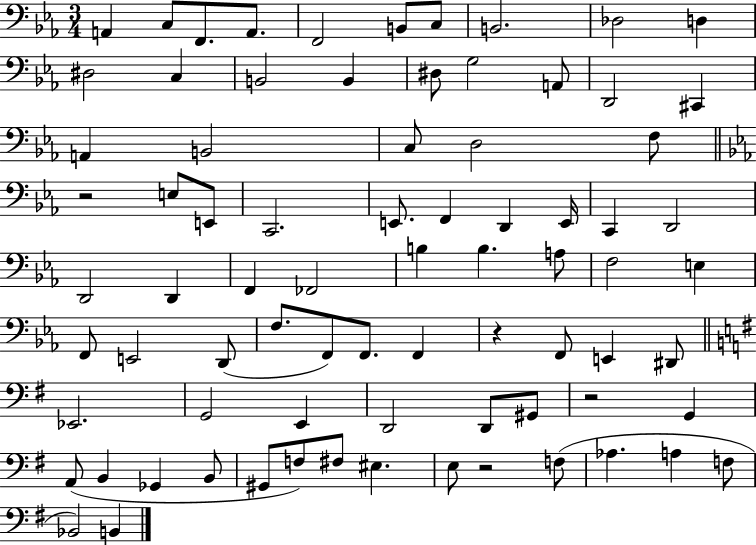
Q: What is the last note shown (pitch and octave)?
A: B2